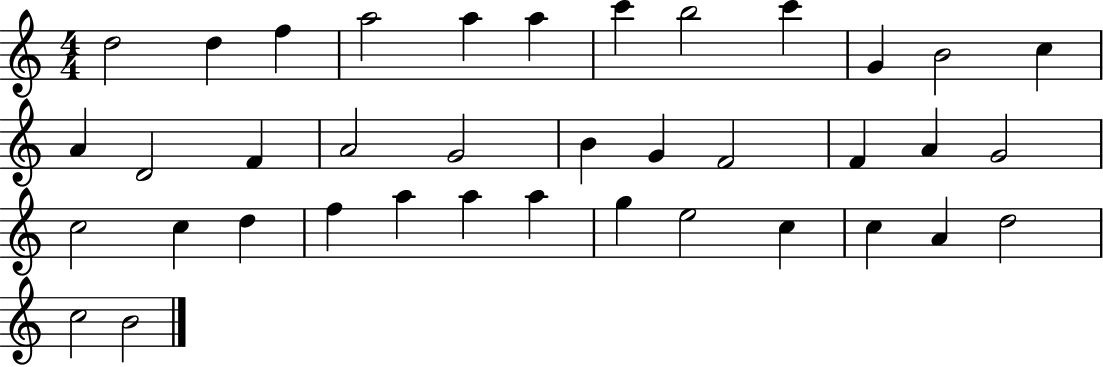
{
  \clef treble
  \numericTimeSignature
  \time 4/4
  \key c \major
  d''2 d''4 f''4 | a''2 a''4 a''4 | c'''4 b''2 c'''4 | g'4 b'2 c''4 | \break a'4 d'2 f'4 | a'2 g'2 | b'4 g'4 f'2 | f'4 a'4 g'2 | \break c''2 c''4 d''4 | f''4 a''4 a''4 a''4 | g''4 e''2 c''4 | c''4 a'4 d''2 | \break c''2 b'2 | \bar "|."
}